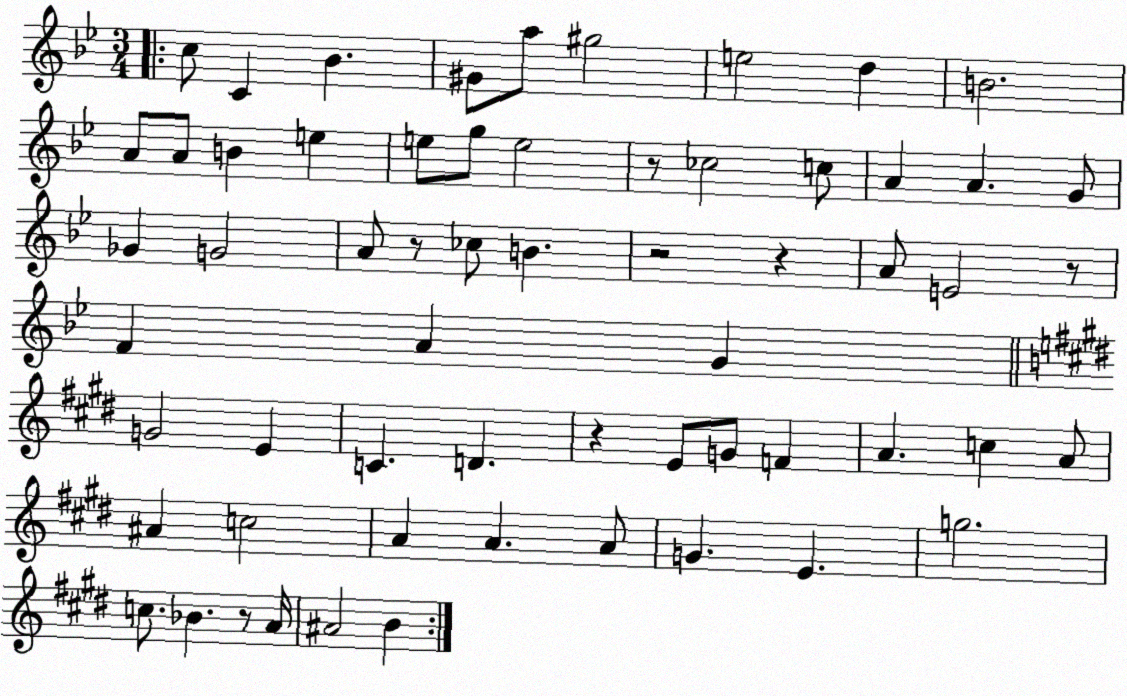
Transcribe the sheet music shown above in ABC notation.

X:1
T:
M:3/4
L:1/8
K:Bb
|: c C2 B3 | ^G a ^g4 | =e4 d2 | =B6 |
A A =B2 =e2 | =e g =e4 | z _c4 =c | A2 A3 G |
_G2 =G4 | A z _c =B3 | z4 z2 | A =E4 z |
F2 A2 G2 ||
K:E
=G4 E2 | =C3 =D3 | z2 E =G =F2 | A3 =c2 A |
^A2 =c4 | A2 A3 A | =G3 E3 | =g6 |
=c3/2 _B3 z A/2 | ^A4 B2 :|